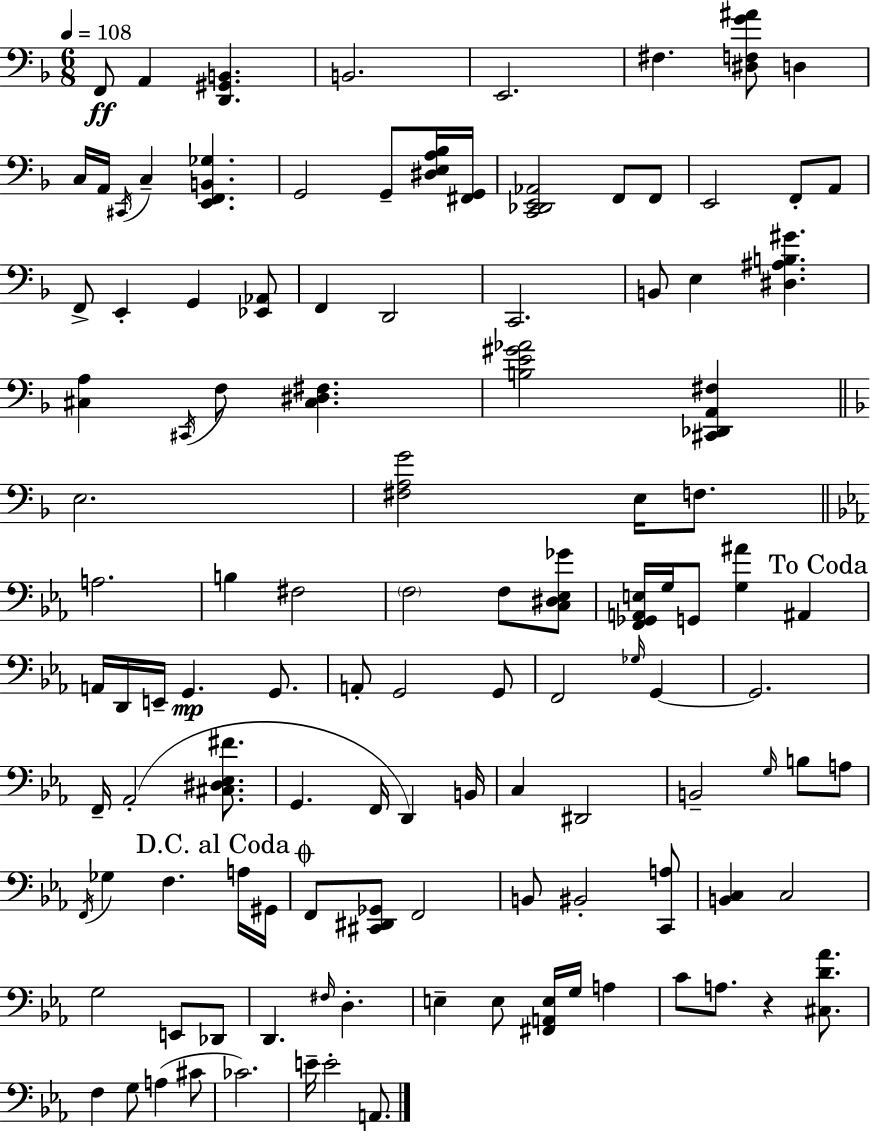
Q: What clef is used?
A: bass